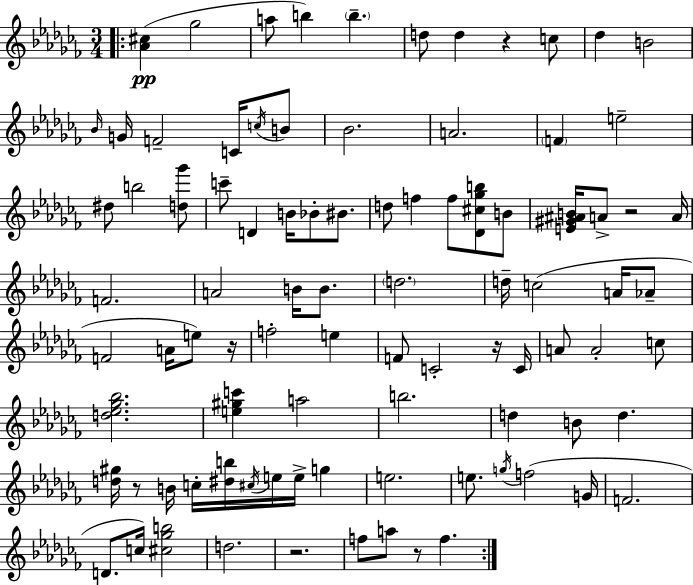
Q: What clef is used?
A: treble